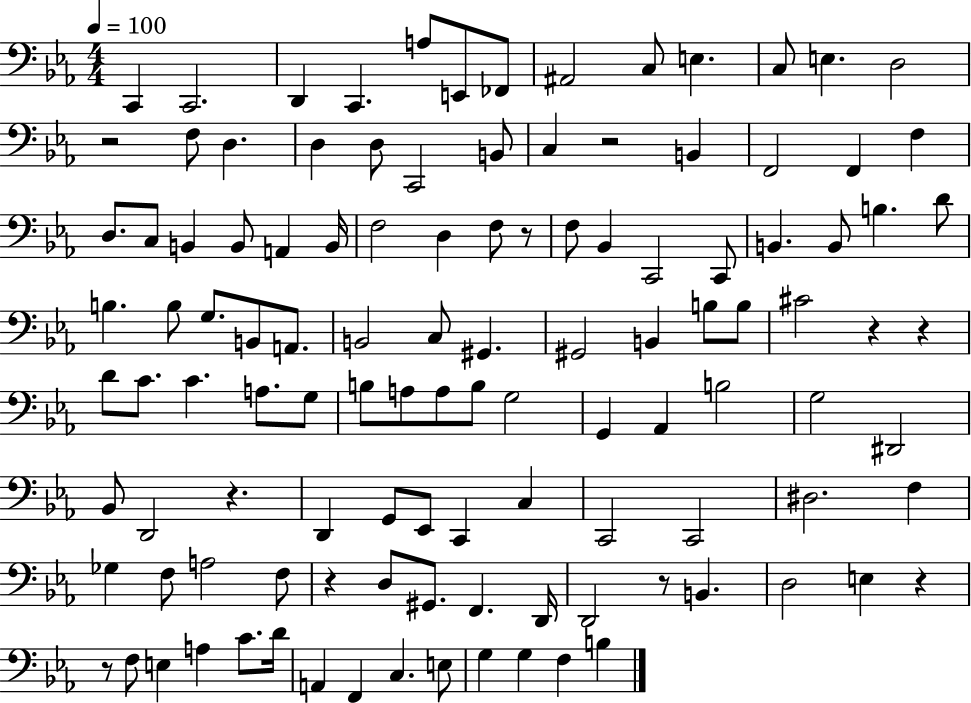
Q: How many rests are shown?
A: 10